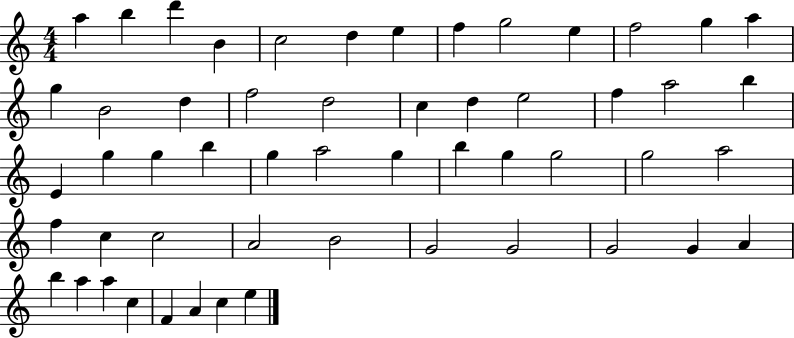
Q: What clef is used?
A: treble